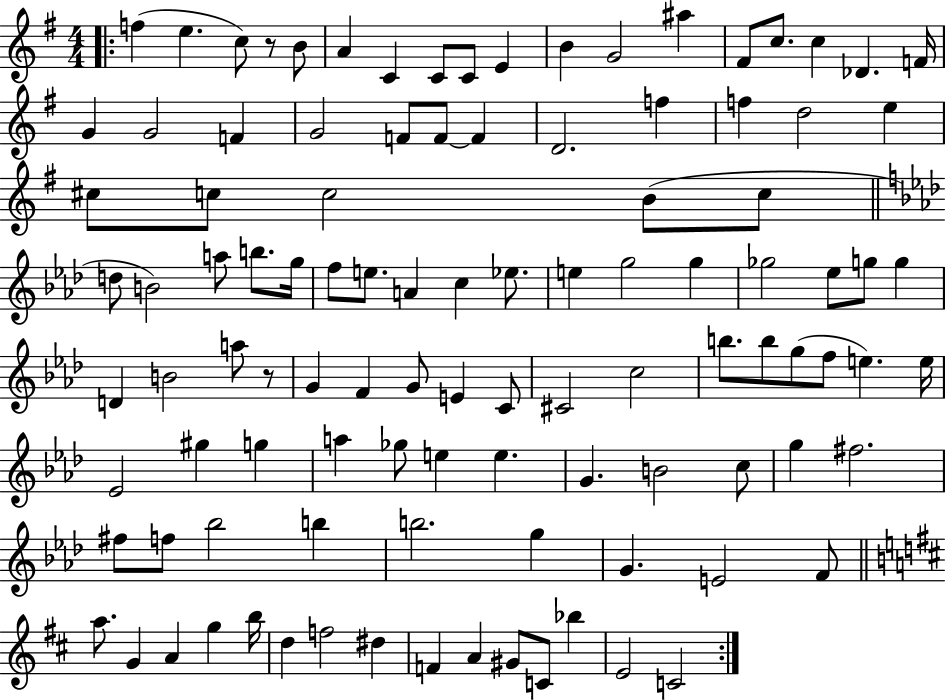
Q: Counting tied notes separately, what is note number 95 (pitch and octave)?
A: F5